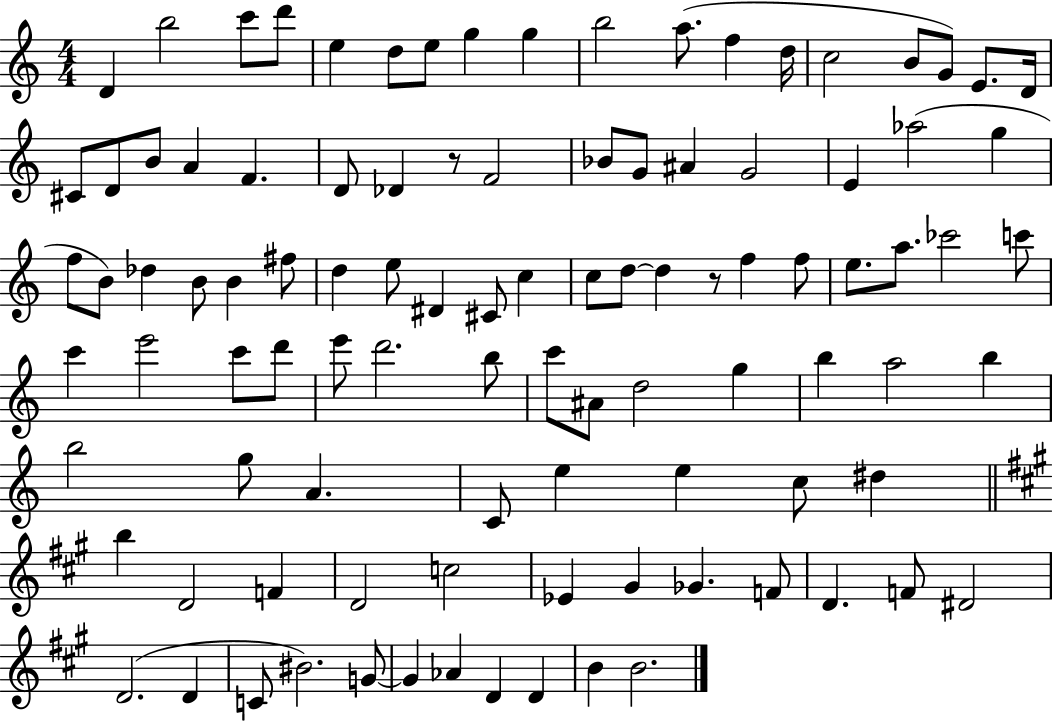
D4/q B5/h C6/e D6/e E5/q D5/e E5/e G5/q G5/q B5/h A5/e. F5/q D5/s C5/h B4/e G4/e E4/e. D4/s C#4/e D4/e B4/e A4/q F4/q. D4/e Db4/q R/e F4/h Bb4/e G4/e A#4/q G4/h E4/q Ab5/h G5/q F5/e B4/e Db5/q B4/e B4/q F#5/e D5/q E5/e D#4/q C#4/e C5/q C5/e D5/e D5/q R/e F5/q F5/e E5/e. A5/e. Cb6/h C6/e C6/q E6/h C6/e D6/e E6/e D6/h. B5/e C6/e A#4/e D5/h G5/q B5/q A5/h B5/q B5/h G5/e A4/q. C4/e E5/q E5/q C5/e D#5/q B5/q D4/h F4/q D4/h C5/h Eb4/q G#4/q Gb4/q. F4/e D4/q. F4/e D#4/h D4/h. D4/q C4/e B#4/h. G4/e G4/q Ab4/q D4/q D4/q B4/q B4/h.